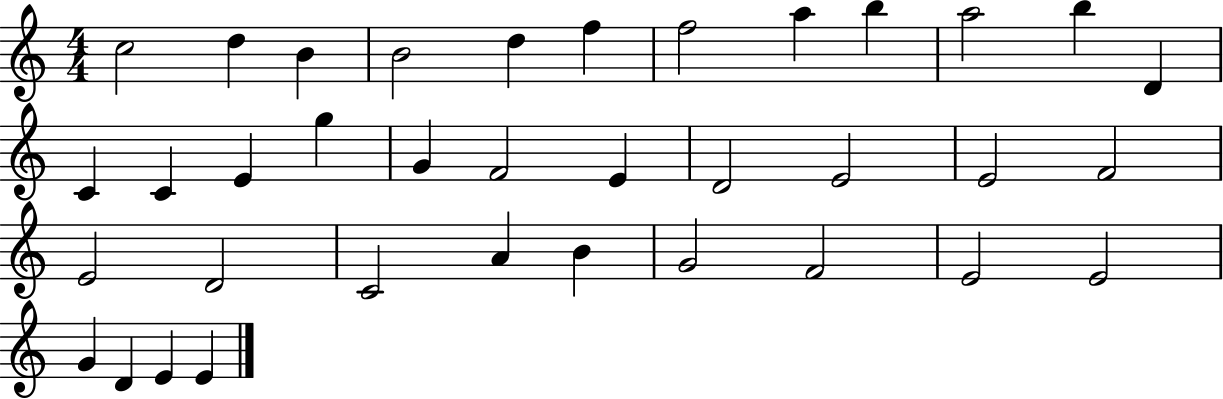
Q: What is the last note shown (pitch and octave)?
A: E4